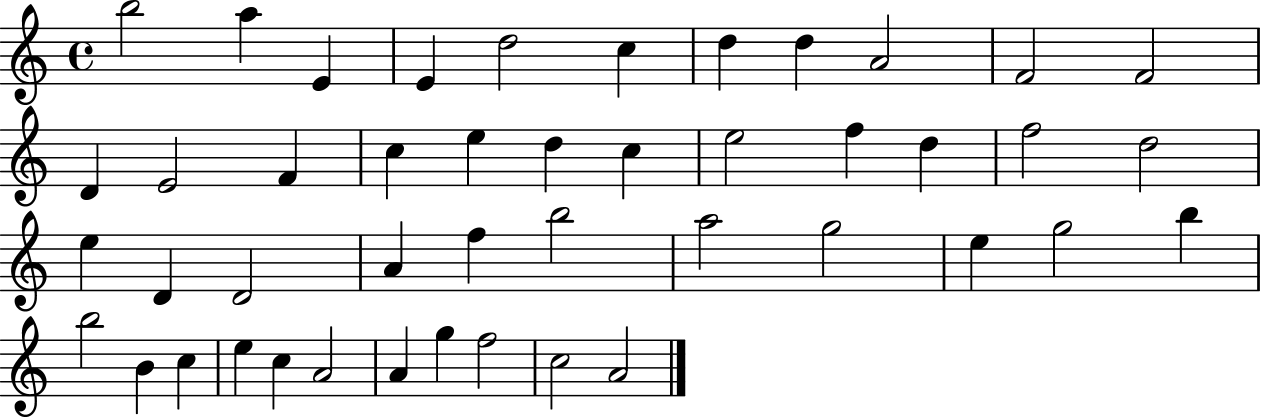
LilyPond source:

{
  \clef treble
  \time 4/4
  \defaultTimeSignature
  \key c \major
  b''2 a''4 e'4 | e'4 d''2 c''4 | d''4 d''4 a'2 | f'2 f'2 | \break d'4 e'2 f'4 | c''4 e''4 d''4 c''4 | e''2 f''4 d''4 | f''2 d''2 | \break e''4 d'4 d'2 | a'4 f''4 b''2 | a''2 g''2 | e''4 g''2 b''4 | \break b''2 b'4 c''4 | e''4 c''4 a'2 | a'4 g''4 f''2 | c''2 a'2 | \break \bar "|."
}